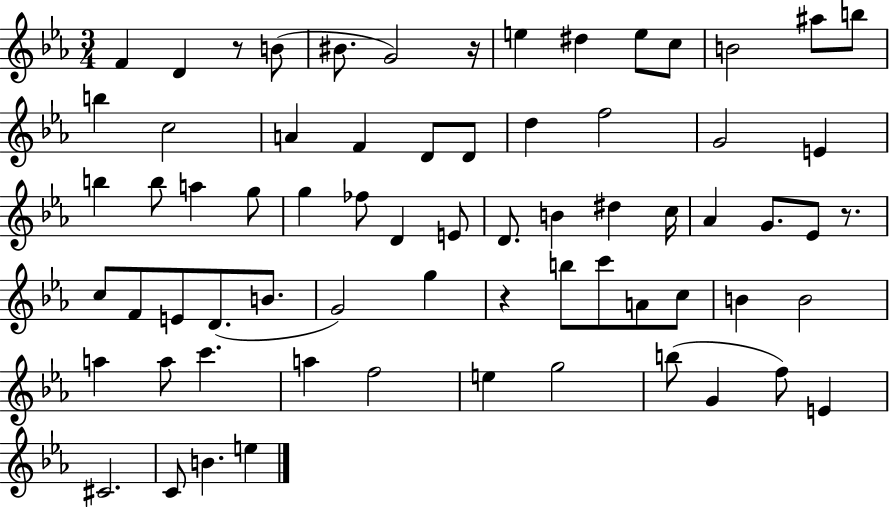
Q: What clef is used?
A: treble